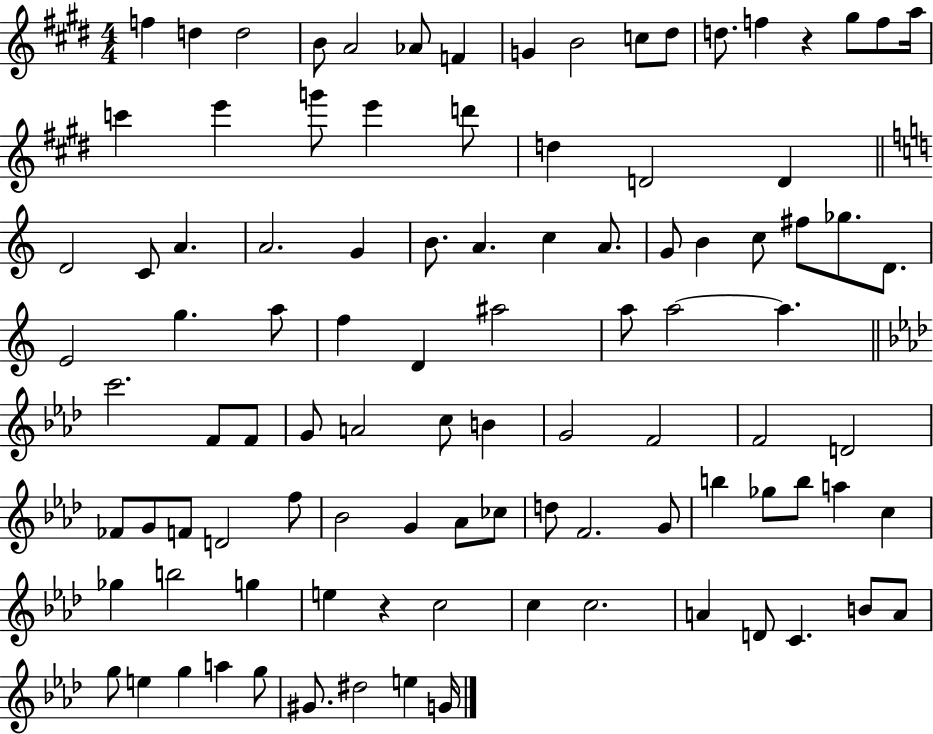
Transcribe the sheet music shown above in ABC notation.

X:1
T:
M:4/4
L:1/8
K:E
=f2 =d2 =d4 | B A4 _A =F2 | =G2 B4 =c d | =d3/2 =f2 z2 g =f a/2 |
=c'2 e'2 =g' e'2 =d' | =d2 =D4 =D2 ||
K:Am
D4 C A3 | A6 G2 | B3/2 A3 c2 A3/2 | G B2 c ^f _g3/2 D3/2 |
E4 g3 a | f2 D2 ^a4 | a a4- a3 ||
K:Fm
c'6 F F | G =A4 c =B2 | G4 F4 | F4 =D4 |
_F G =F =D4 =f | B4 G2 A _c | =d F6 G | =b2 _g =b =a2 c2 |
_g2 =b4 =g2 | =e2 z2 c4 | c2 c6 | =A2 =D C3 =B =A |
g =e2 g2 =a2 g | ^G3/2 ^d4 =e2 =G/2 |]